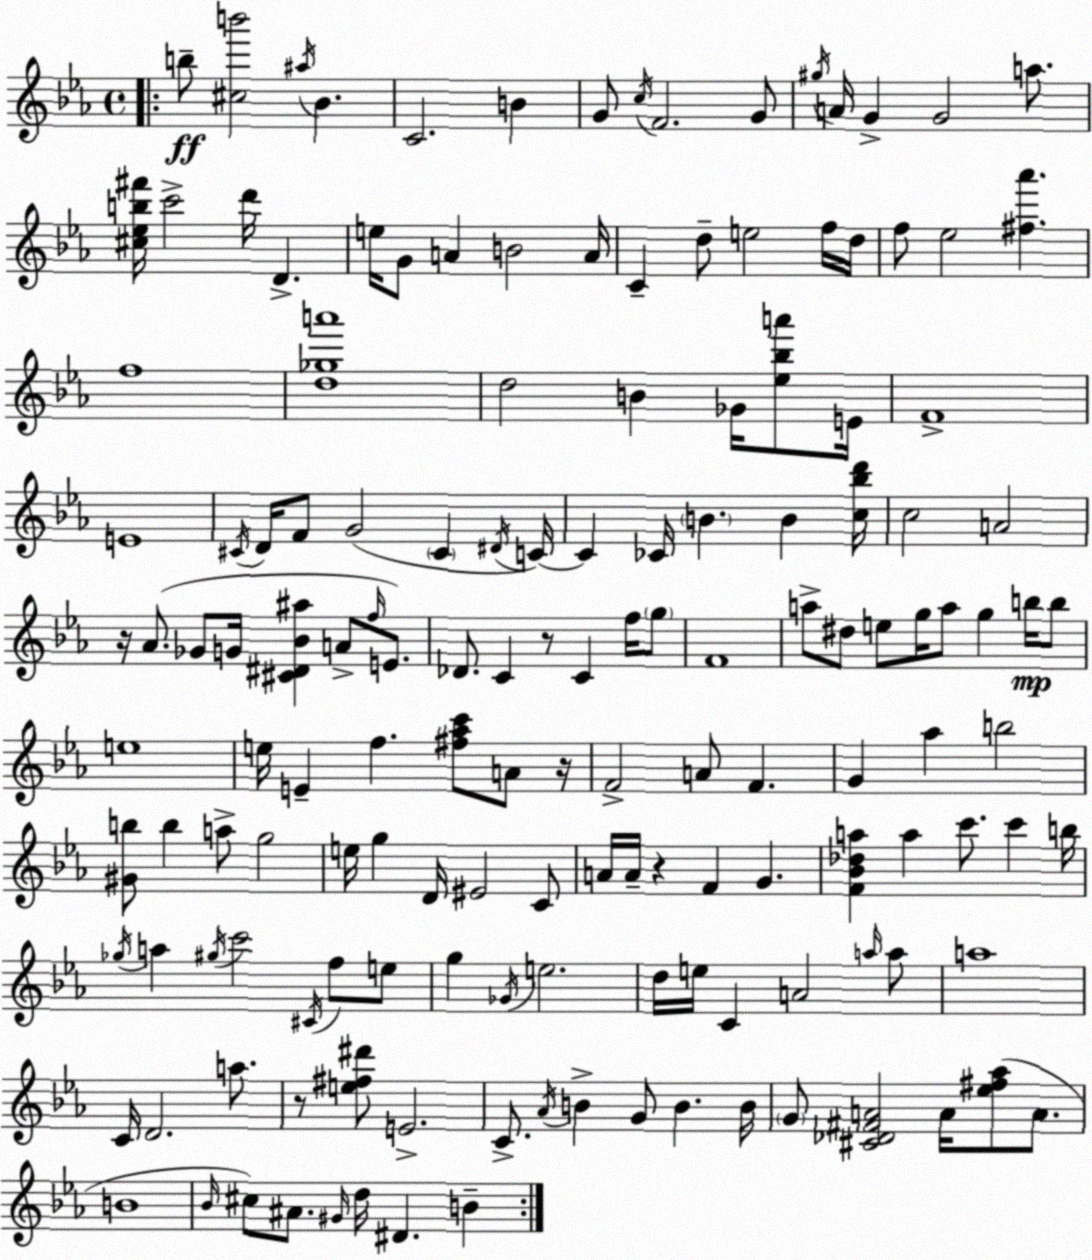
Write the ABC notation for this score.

X:1
T:
M:C
L:1/8
K:Cm
|: !ff!!tenuto!=b [^c=b']4 {/^a/2} _B3 | C6 =B2 | G {/c/2} F6 G | {/^g/2} =A/2 !accent!=G2 =G4 =a3/2 |
[^ce=b^f']/2 !accent!=c'4 d'/2 !accent!D3 | =e/2 G =A2 =B4 =A/2 | !tenuto!C2 !tenuto!d =e4 f/2 d/2 | f e4 [^fa']3 |
f8 | [d_g=a']8 | d4 =B2 _G/2 [e_b=a'] =E/2 | !accent!F8 |
=E8 | {/^C/2} D/2 F (G4 ^C2 {/^D/2} =C/2-) | C2 _C/2 =B3 =B2 [=c_bd']/2 | c4 =A4 |
z/2 (A3/2 _G =G/2 [^C^DB^a]2 !accent!=A {f/2} =E3/2) | _D3/2 C2 z C2 f/2 g | F8 | !accent!=a ^d =e g/2 =a g2 !mp!=b/2 =b |
=e8 | =e/2 !tenuto!=E2 f3 [^fac'] =A z/2 | !accent!F4 =A F3 | G2 a2 =b4 |
[^G=b] =b2 !accent!=a =g4 | =e/2 g2 D/2 ^E4 C | =A/2 !tenuto!=A/2 z2 F2 G3 | [FB_d=a]2 =a2 c'3/2 c'2 =b/2 |
{/_g/2} =a2 {/^g/2} c'4 {/^C/2} f =e | g2 {/_G/2} =e6 | d/2 =e/2 C2 =A4 {=a/2} =a | =a8 |
C/2 D6 =a3/2 | z [=e^f^d'] !accent!=E6 | !accent!C3/2 {/A/2} !accent!=B2 G =B3 =B/2 | G [^C_D^F=A]4 =A/2 ([e^f_a] =A3/2 |
=B8 | {B/2} ^c) ^A3/2 {^G/2} d/2 ^D3 !tenuto!=B2 :|